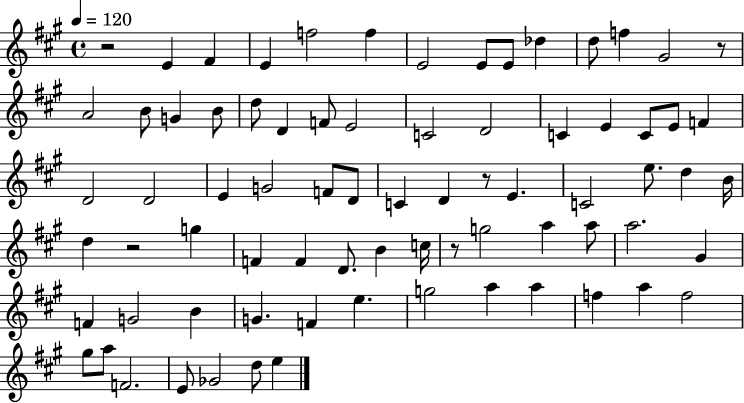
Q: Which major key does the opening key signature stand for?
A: A major